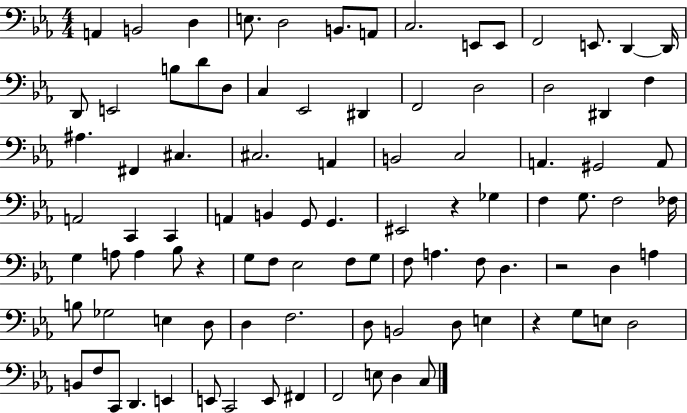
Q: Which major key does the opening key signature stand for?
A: Eb major